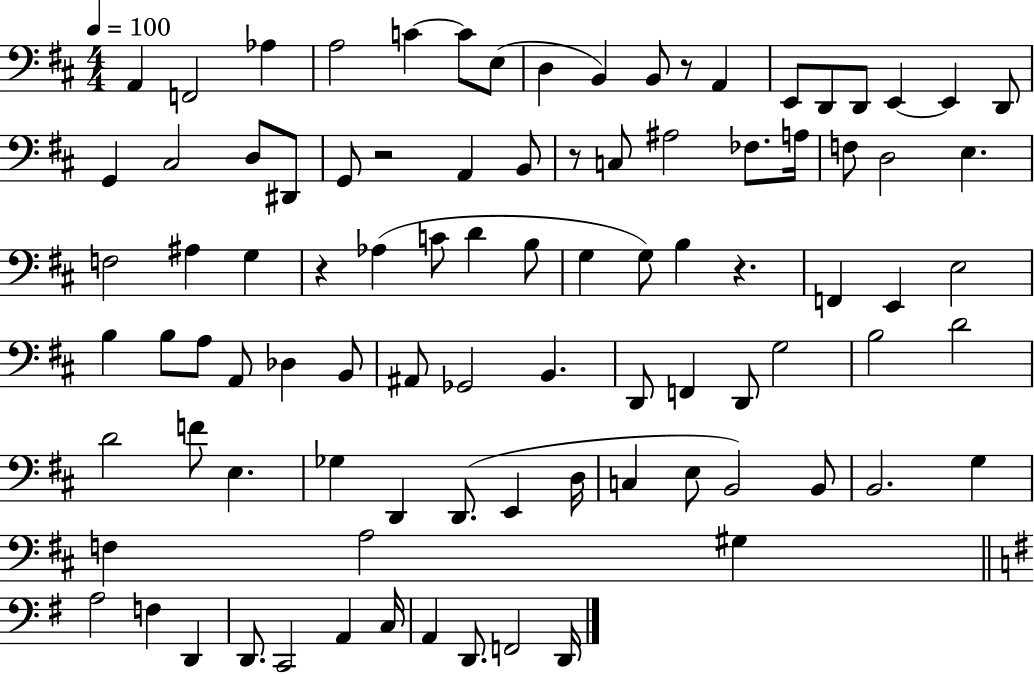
A2/q F2/h Ab3/q A3/h C4/q C4/e E3/e D3/q B2/q B2/e R/e A2/q E2/e D2/e D2/e E2/q E2/q D2/e G2/q C#3/h D3/e D#2/e G2/e R/h A2/q B2/e R/e C3/e A#3/h Fb3/e. A3/s F3/e D3/h E3/q. F3/h A#3/q G3/q R/q Ab3/q C4/e D4/q B3/e G3/q G3/e B3/q R/q. F2/q E2/q E3/h B3/q B3/e A3/e A2/e Db3/q B2/e A#2/e Gb2/h B2/q. D2/e F2/q D2/e G3/h B3/h D4/h D4/h F4/e E3/q. Gb3/q D2/q D2/e. E2/q D3/s C3/q E3/e B2/h B2/e B2/h. G3/q F3/q A3/h G#3/q A3/h F3/q D2/q D2/e. C2/h A2/q C3/s A2/q D2/e. F2/h D2/s